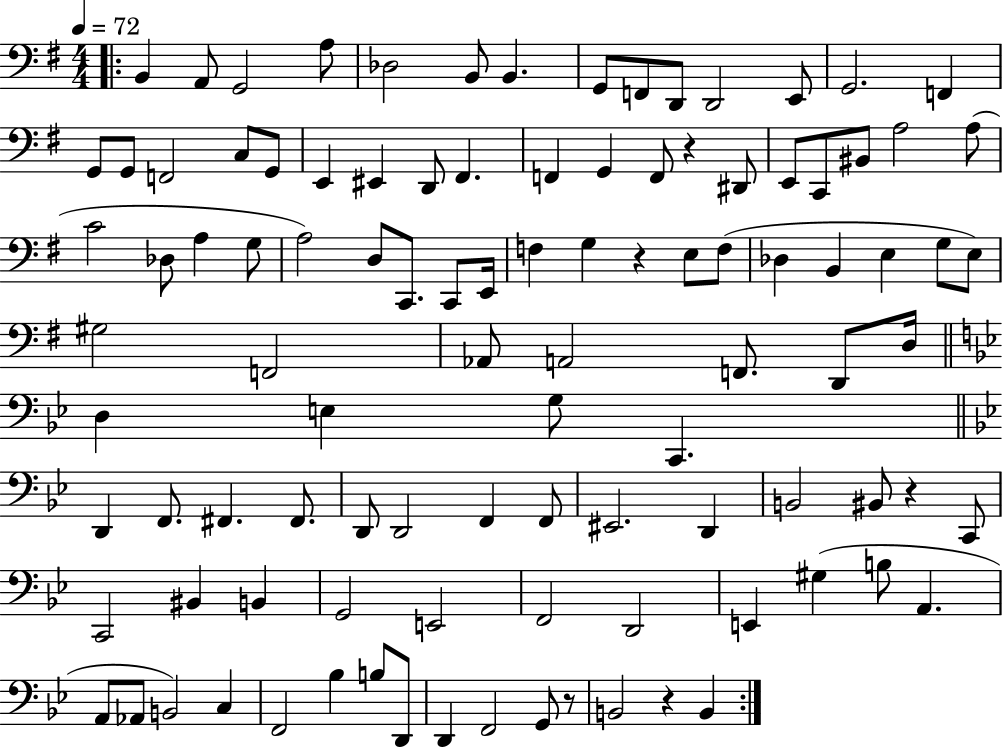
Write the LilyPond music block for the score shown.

{
  \clef bass
  \numericTimeSignature
  \time 4/4
  \key g \major
  \tempo 4 = 72
  \repeat volta 2 { \bar ".|:" b,4 a,8 g,2 a8 | des2 b,8 b,4. | g,8 f,8 d,8 d,2 e,8 | g,2. f,4 | \break g,8 g,8 f,2 c8 g,8 | e,4 eis,4 d,8 fis,4. | f,4 g,4 f,8 r4 dis,8 | e,8 c,8 bis,8 a2 a8( | \break c'2 des8 a4 g8 | a2) d8 c,8. c,8 e,16 | f4 g4 r4 e8 f8( | des4 b,4 e4 g8 e8) | \break gis2 f,2 | aes,8 a,2 f,8. d,8 d16 | \bar "||" \break \key bes \major d4 e4 g8 c,4. | \bar "||" \break \key bes \major d,4 f,8. fis,4. fis,8. | d,8 d,2 f,4 f,8 | eis,2. d,4 | b,2 bis,8 r4 c,8 | \break c,2 bis,4 b,4 | g,2 e,2 | f,2 d,2 | e,4 gis4( b8 a,4. | \break a,8 aes,8 b,2) c4 | f,2 bes4 b8 d,8 | d,4 f,2 g,8 r8 | b,2 r4 b,4 | \break }
}